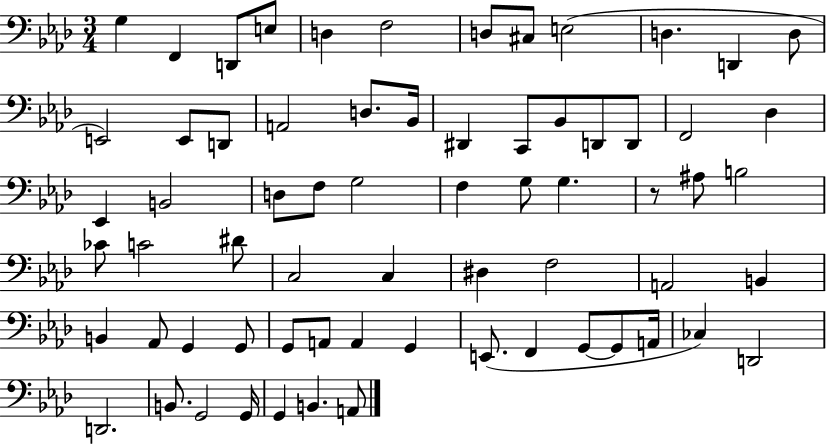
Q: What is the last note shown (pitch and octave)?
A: A2